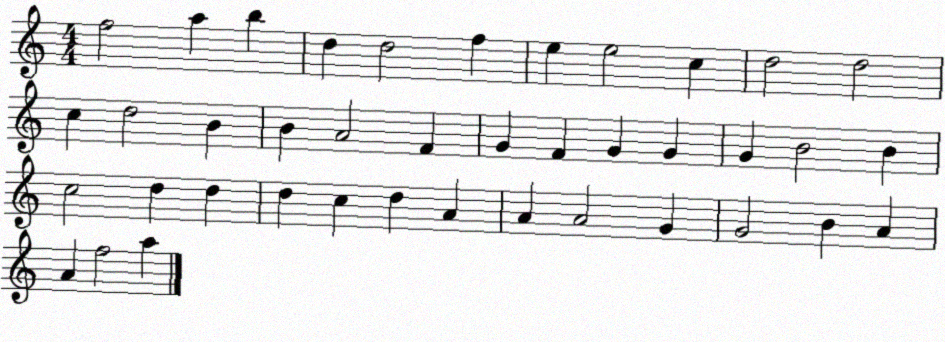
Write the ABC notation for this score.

X:1
T:
M:4/4
L:1/8
K:C
f4 a2 b2 | d2 d4 f2 | e2 e4 c2 | d4 d4 |
c2 d4 B2 | B2 A4 F2 | G2 F2 G2 G2 | G2 B4 B2 |
c4 d2 d2 | d2 c2 d2 A2 | A2 A4 G2 | G4 B2 A2 |
A2 f4 a2 |]